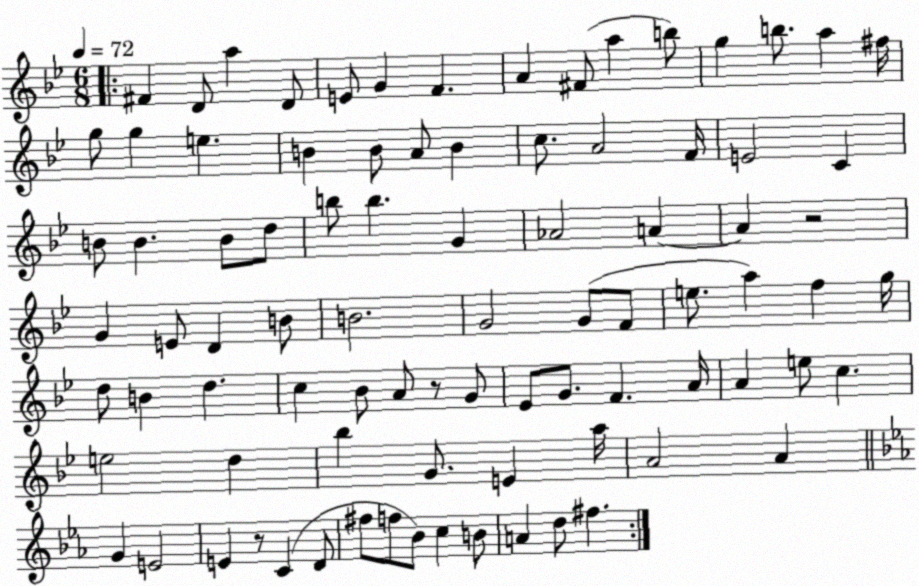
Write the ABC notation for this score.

X:1
T:
M:6/8
L:1/8
Q:1/4=72
K:Bb
|: ^F2 D a2 D | =E G2 F3 | A2 (^F a2 =b) | g2 =b3/2 a2 ^f/2 |
g g2 =e3 | =B2 =B A =B2 | c3/2 A4 F/2 | =E4 C2 |
=B =B3 =B d | =b =b3 G2 | _A4 =A2- | A2 z4 |
G2 =E D2 =B | =B6 | G4 (G F | =e3/2 a2) f2 g/2 |
d =B2 d3 | c2 B A z G | E G3/2 F3 A/2 | A2 =e c3 |
=e4 d2 | b2 G3/2 =E2 a/2 | A4 A2 ||
K:Eb
G2 =E4 | =E2 z (C2 D | ^f =f B) c2 =B | =A2 d ^f3 :|